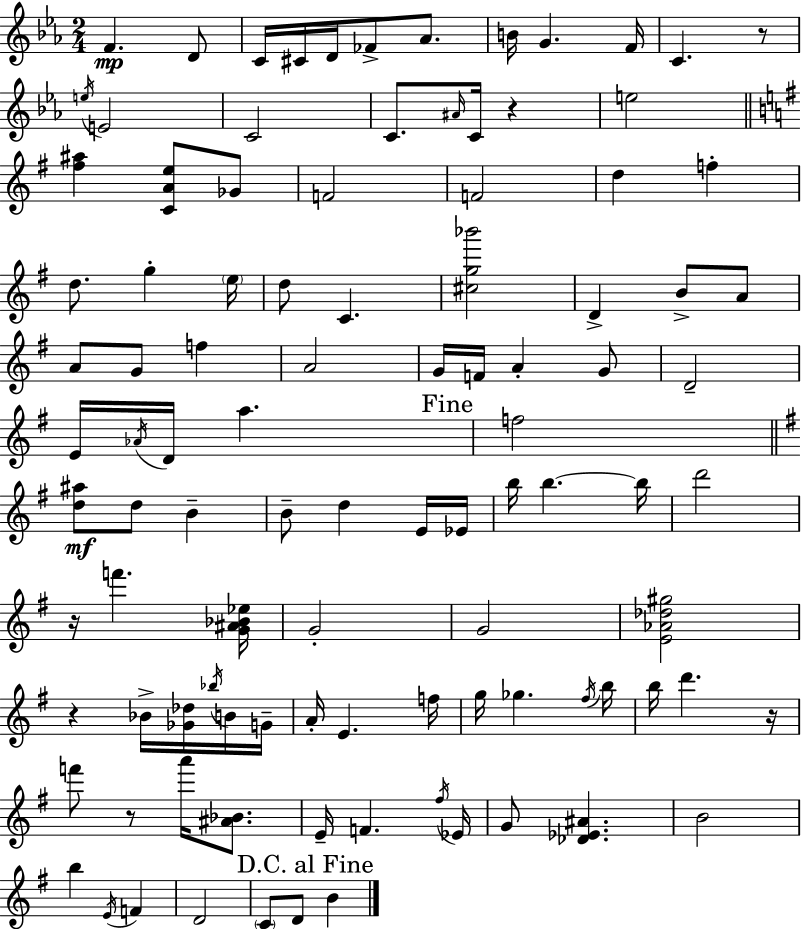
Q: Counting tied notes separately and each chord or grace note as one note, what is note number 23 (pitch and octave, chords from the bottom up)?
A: F4